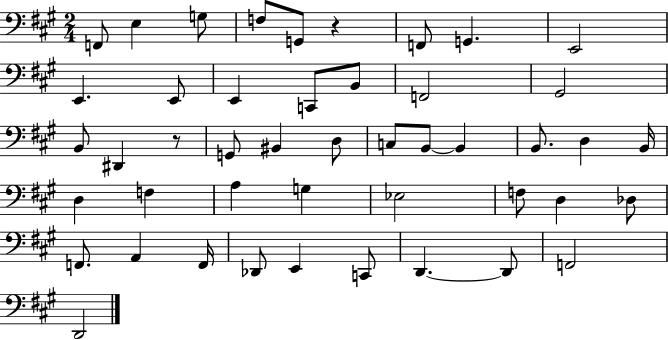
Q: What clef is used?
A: bass